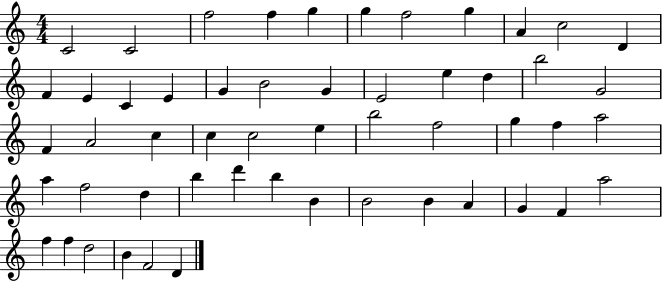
{
  \clef treble
  \numericTimeSignature
  \time 4/4
  \key c \major
  c'2 c'2 | f''2 f''4 g''4 | g''4 f''2 g''4 | a'4 c''2 d'4 | \break f'4 e'4 c'4 e'4 | g'4 b'2 g'4 | e'2 e''4 d''4 | b''2 g'2 | \break f'4 a'2 c''4 | c''4 c''2 e''4 | b''2 f''2 | g''4 f''4 a''2 | \break a''4 f''2 d''4 | b''4 d'''4 b''4 b'4 | b'2 b'4 a'4 | g'4 f'4 a''2 | \break f''4 f''4 d''2 | b'4 f'2 d'4 | \bar "|."
}